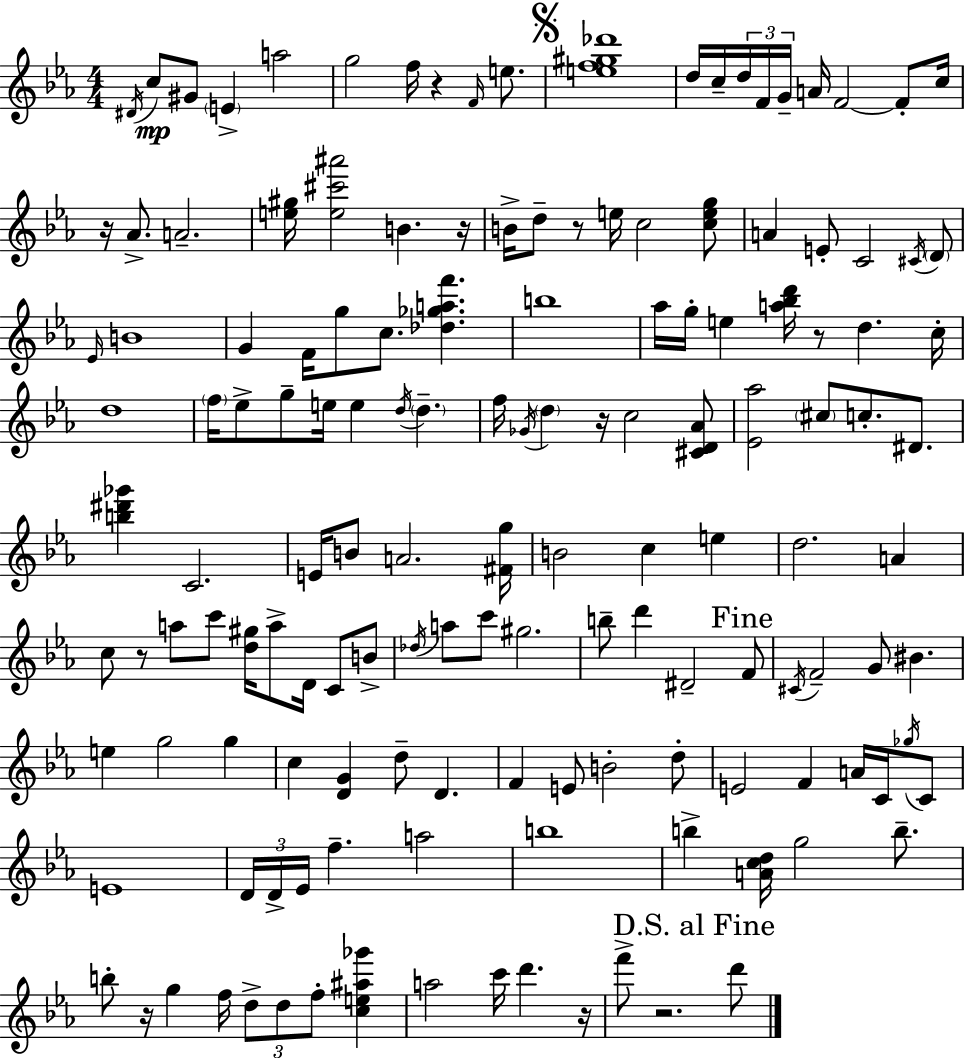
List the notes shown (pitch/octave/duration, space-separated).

{D#4/s} C5/e G#4/e E4/q A5/h G5/h F5/s R/q {F4/s} E5/e. [E5,F5,G#5,Db6]/w D5/s C5/s 3(D5/s F4/s G4/s) A4/s F4/h F4/e C5/s R/s Ab4/e. A4/h. [E5,G#5]/s [E5,C#6,A#6]/h B4/q. R/s B4/s D5/e R/e E5/s C5/h [C5,E5,G5]/e A4/q E4/e C4/h {C#4/s} D4/e {Eb4/s} B4/w G4/q F4/s G5/e C5/e. [Db5,Gb5,A5,F6]/q. B5/w Ab5/s G5/s E5/q [A5,Bb5,D6]/s R/e D5/q. C5/s D5/w F5/s Eb5/e G5/e E5/s E5/q {D5/s} D5/q. F5/s {Gb4/s} D5/q R/s C5/h [C#4,D4,Ab4]/e [Eb4,Ab5]/h C#5/e C5/e. D#4/e. [B5,D#6,Gb6]/q C4/h. E4/s B4/e A4/h. [F#4,G5]/s B4/h C5/q E5/q D5/h. A4/q C5/e R/e A5/e C6/e [D5,G#5]/s A5/e D4/s C4/e B4/e {Db5/s} A5/e C6/e G#5/h. B5/e D6/q D#4/h F4/e {C#4/s} F4/h G4/e B#4/q. E5/q G5/h G5/q C5/q [D4,G4]/q D5/e D4/q. F4/q E4/e B4/h D5/e E4/h F4/q A4/s C4/s {Gb5/s} C4/e E4/w 3(D4/s D4/s Eb4/s) F5/q. A5/h B5/w B5/q [A4,C5,D5]/s G5/h B5/e. B5/e R/s G5/q F5/s 3(D5/e D5/e F5/e) [C5,E5,A#5,Gb6]/q A5/h C6/s D6/q. R/s F6/e R/h. D6/e